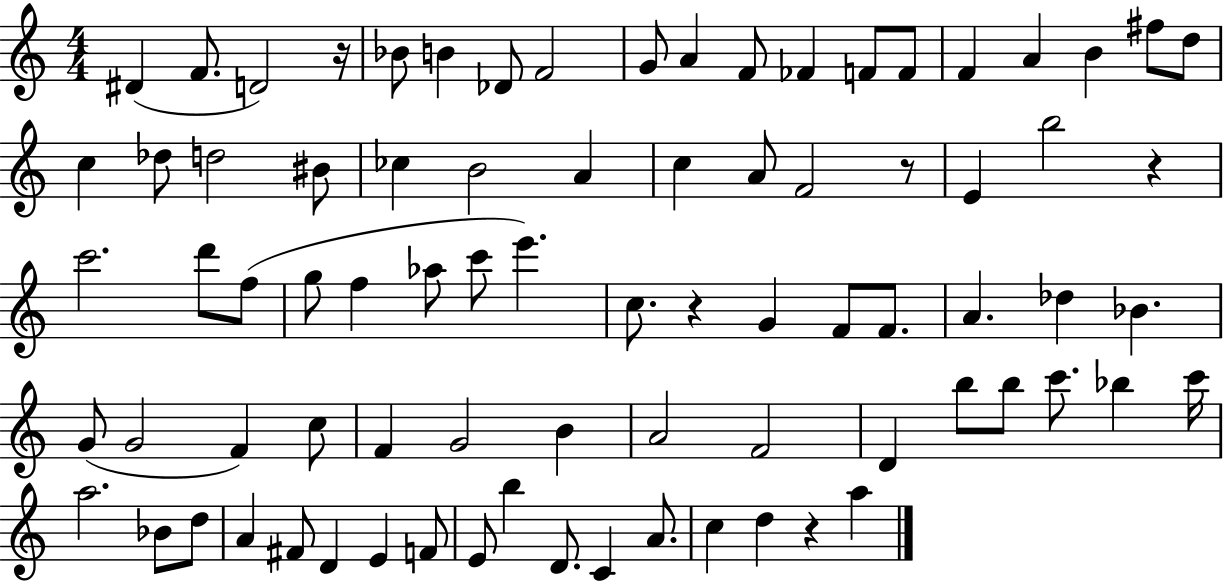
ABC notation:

X:1
T:
M:4/4
L:1/8
K:C
(^D2 F3/2 =D4) z/2 | _B =B2 _D F4 | G A2 F _F2 =F =F | F2 A2 B2 ^f d |
c2 _d =d4 ^B | _c2 B4 A2 | c2 A F4 z | E2 b4 z2 |
c'6 d' (f | g f2 _a c' e'3) | c3/2 z2 G2 F F3/2 | A3 _d2 _B3 |
(G G4 F2) c | F2 G4 B2 | A4 F4 | D2 b b c'3/2 _b2 c'/2 |
a6 _B d | A2 ^F D2 E2 =F | E b2 D3/2 C2 A3/2 | c2 d2 z2 a2 |]